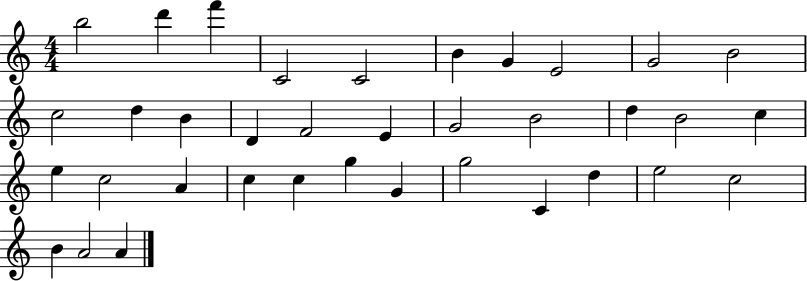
{
  \clef treble
  \numericTimeSignature
  \time 4/4
  \key c \major
  b''2 d'''4 f'''4 | c'2 c'2 | b'4 g'4 e'2 | g'2 b'2 | \break c''2 d''4 b'4 | d'4 f'2 e'4 | g'2 b'2 | d''4 b'2 c''4 | \break e''4 c''2 a'4 | c''4 c''4 g''4 g'4 | g''2 c'4 d''4 | e''2 c''2 | \break b'4 a'2 a'4 | \bar "|."
}